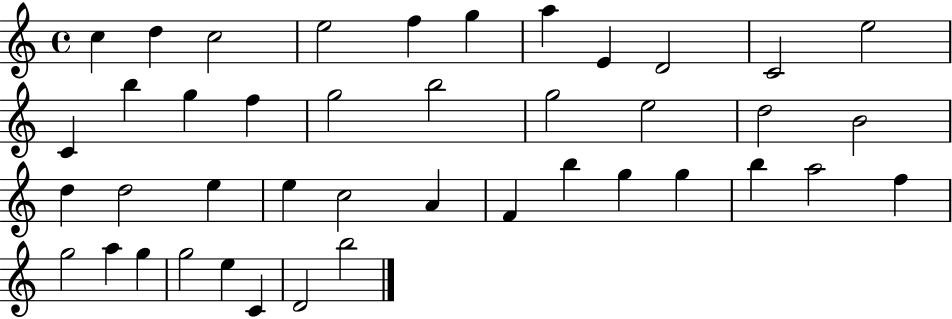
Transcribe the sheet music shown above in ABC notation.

X:1
T:
M:C
L:1/8
K:C
c2 d2 c4 | e4 f2 g2 | a2 E2 D4 | C4 e4 |
C2 b2 g2 f2 | g4 b4 | g4 e4 | d4 B4 |
d2 d4 e2 | e2 c4 A2 | F2 b2 g2 g2 | b2 a4 f2 |
g4 a2 g2 | g4 e2 C2 | D4 b4 |]